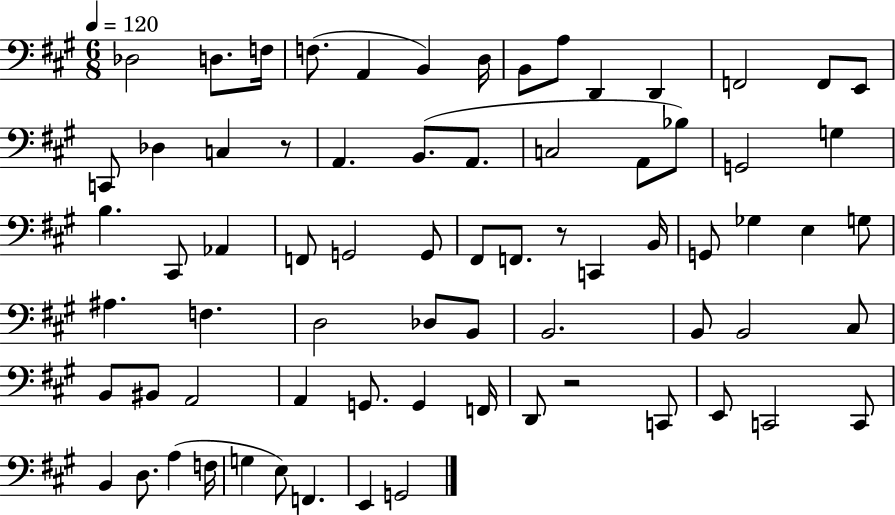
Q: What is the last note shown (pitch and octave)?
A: G2